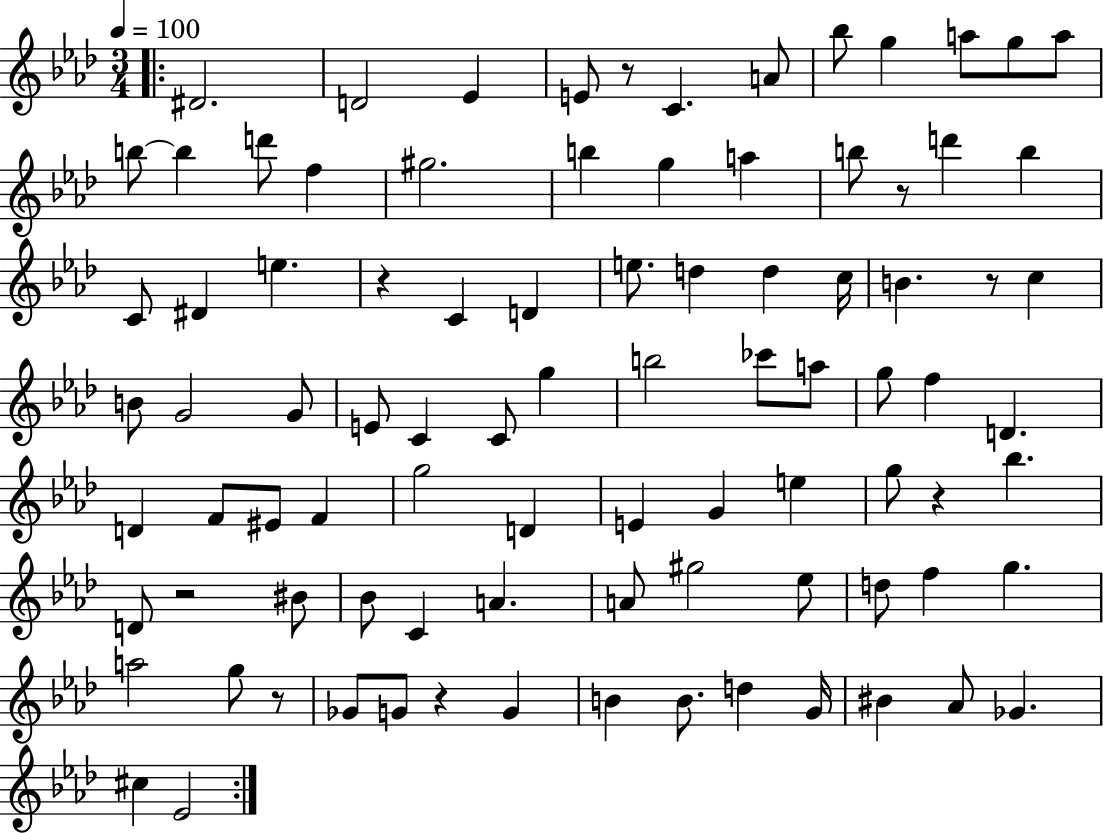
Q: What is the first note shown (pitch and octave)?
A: D#4